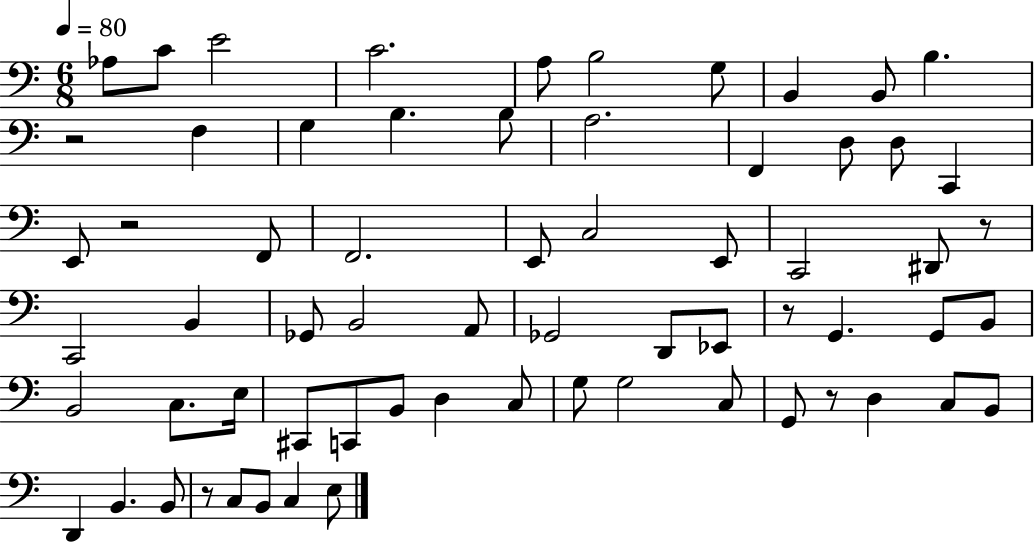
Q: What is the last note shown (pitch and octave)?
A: E3